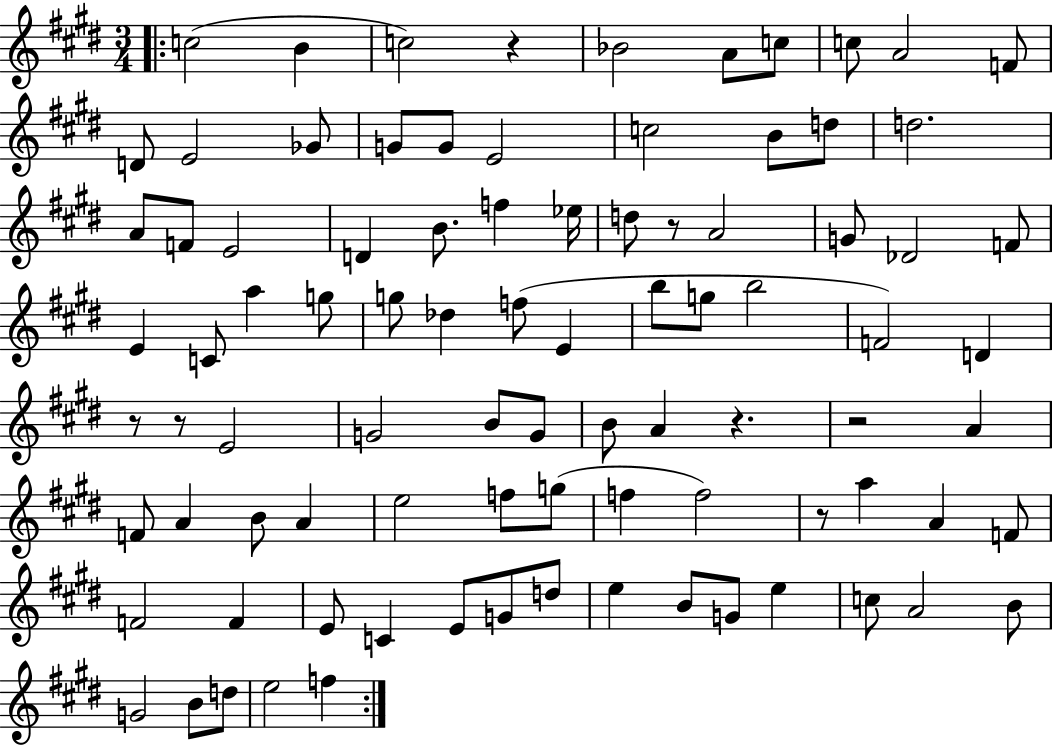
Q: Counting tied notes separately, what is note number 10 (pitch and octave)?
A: D4